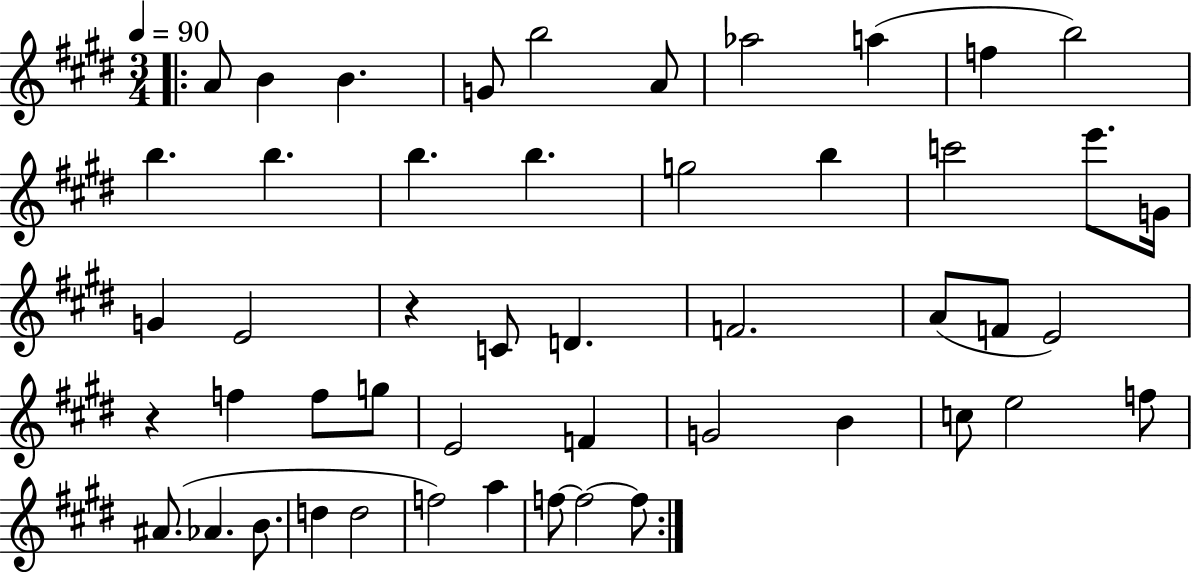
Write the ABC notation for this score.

X:1
T:
M:3/4
L:1/8
Q:1/4=90
K:E
|: A B2 B3 | =G b4 A | _a4 (=a2 | =f2 b4) |
b3 b3 | b3 b3 | =g4 b2 | =c'4 e'3/2 =G/2 |
=G2 E4 | z2 =C =D3 | =F6 | (A =F E4) |
z2 =f2 =f =g | E4 =F2 | =G4 B2 | =c e4 =f |
(^A3/2 _A3 B3/2 | =d2 =d4 | =f4) a2 | =f- =f4- =f :|